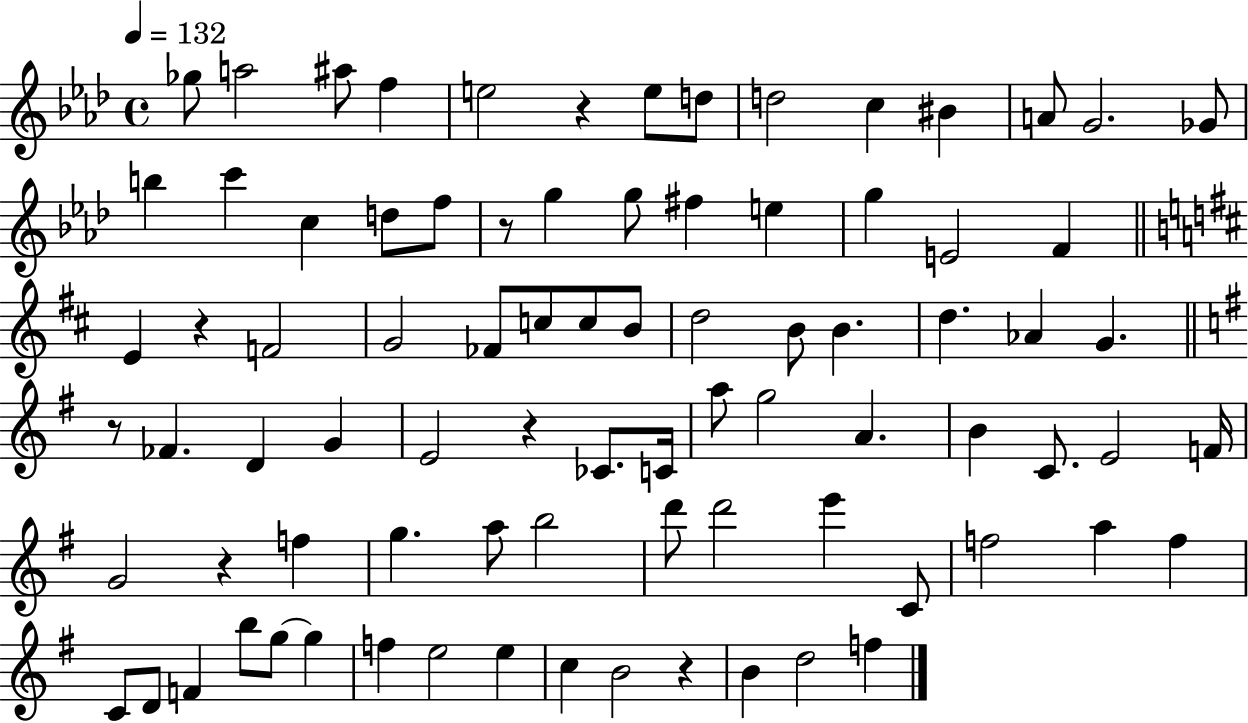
Gb5/e A5/h A#5/e F5/q E5/h R/q E5/e D5/e D5/h C5/q B#4/q A4/e G4/h. Gb4/e B5/q C6/q C5/q D5/e F5/e R/e G5/q G5/e F#5/q E5/q G5/q E4/h F4/q E4/q R/q F4/h G4/h Fb4/e C5/e C5/e B4/e D5/h B4/e B4/q. D5/q. Ab4/q G4/q. R/e Fb4/q. D4/q G4/q E4/h R/q Cb4/e. C4/s A5/e G5/h A4/q. B4/q C4/e. E4/h F4/s G4/h R/q F5/q G5/q. A5/e B5/h D6/e D6/h E6/q C4/e F5/h A5/q F5/q C4/e D4/e F4/q B5/e G5/e G5/q F5/q E5/h E5/q C5/q B4/h R/q B4/q D5/h F5/q